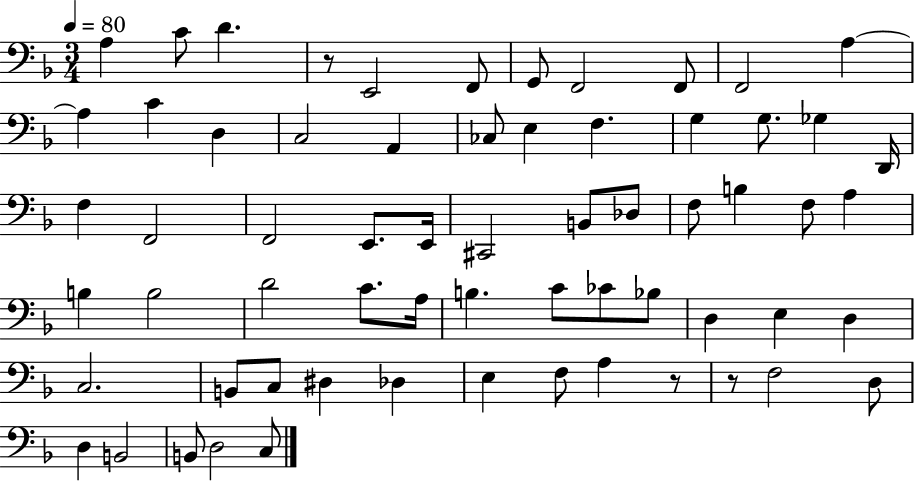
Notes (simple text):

A3/q C4/e D4/q. R/e E2/h F2/e G2/e F2/h F2/e F2/h A3/q A3/q C4/q D3/q C3/h A2/q Cb3/e E3/q F3/q. G3/q G3/e. Gb3/q D2/s F3/q F2/h F2/h E2/e. E2/s C#2/h B2/e Db3/e F3/e B3/q F3/e A3/q B3/q B3/h D4/h C4/e. A3/s B3/q. C4/e Cb4/e Bb3/e D3/q E3/q D3/q C3/h. B2/e C3/e D#3/q Db3/q E3/q F3/e A3/q R/e R/e F3/h D3/e D3/q B2/h B2/e D3/h C3/e